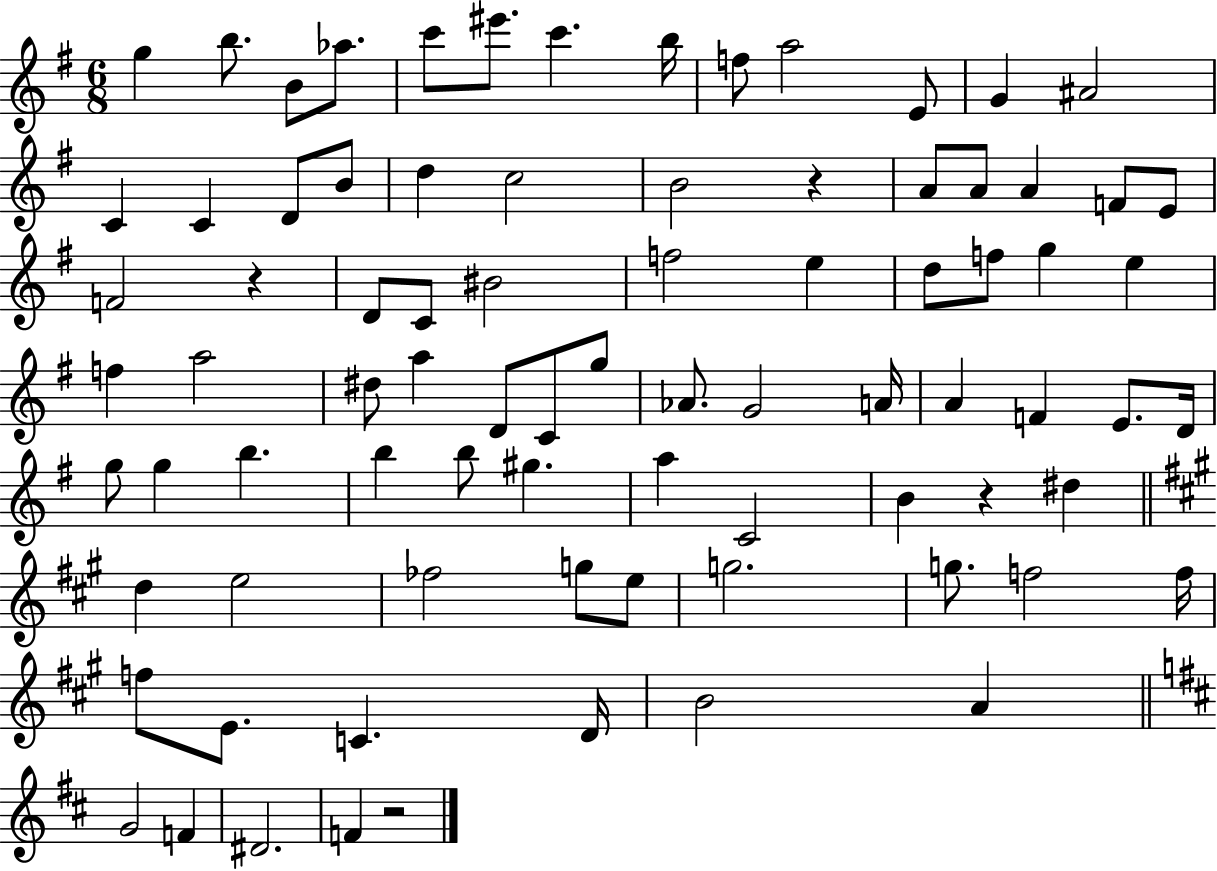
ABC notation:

X:1
T:
M:6/8
L:1/8
K:G
g2 b3/2 B _a3/2 | c' ^e'3/2 c'3 b/2 | =f a4 E | G2 ^A4 |
C2 C2 D B | d2 c4 | B4 z2 | A A A2 =F E |
=F4 z2 | D C ^B4 | =f4 e2 | d =f g2 e2 |
=f2 a4 | ^d a2 =D C g | _A3/2 G4 =A/2 | A2 =F2 E3/2 D/2 |
g g2 b3 | b2 b ^g3 | a2 C4 | B2 z2 ^d2 ||
K:A
d2 e4 | _f4 =g e | =g6 | =g3/2 =f4 =f/2 |
=f E3/2 =C3 D/2 | B4 A2 ||
K:D
G4 =F2 | ^D6 | =F2 z4 |]